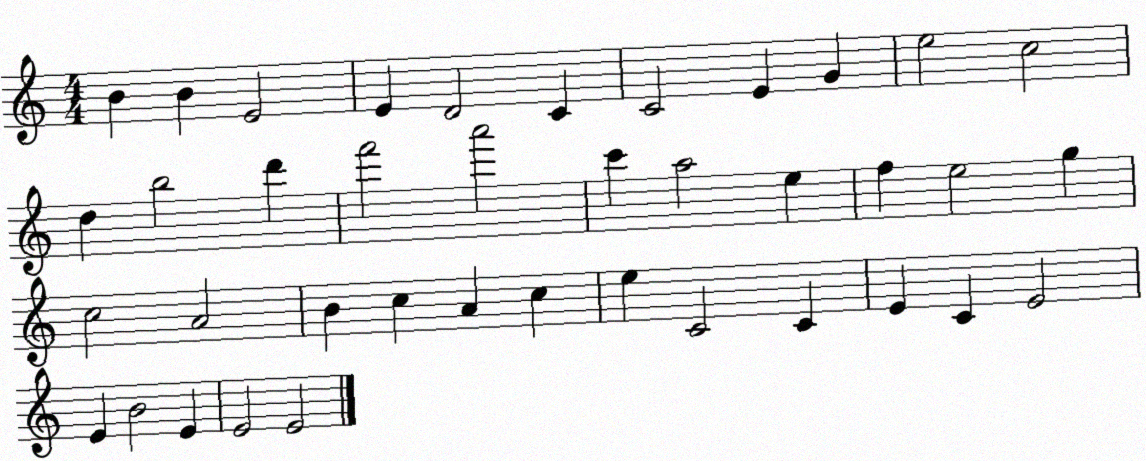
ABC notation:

X:1
T:
M:4/4
L:1/8
K:C
B2 B2 E4 | E2 D4 C2 | C4 E2 G2 | e4 c4 |
d2 b4 d'2 | f'4 a'4 | c'2 a4 e2 | f2 e4 g2 |
c4 A4 | B2 c2 A2 c2 | e2 C4 C2 | E2 C2 E4 |
E2 B4 E2 | E4 E4 |]